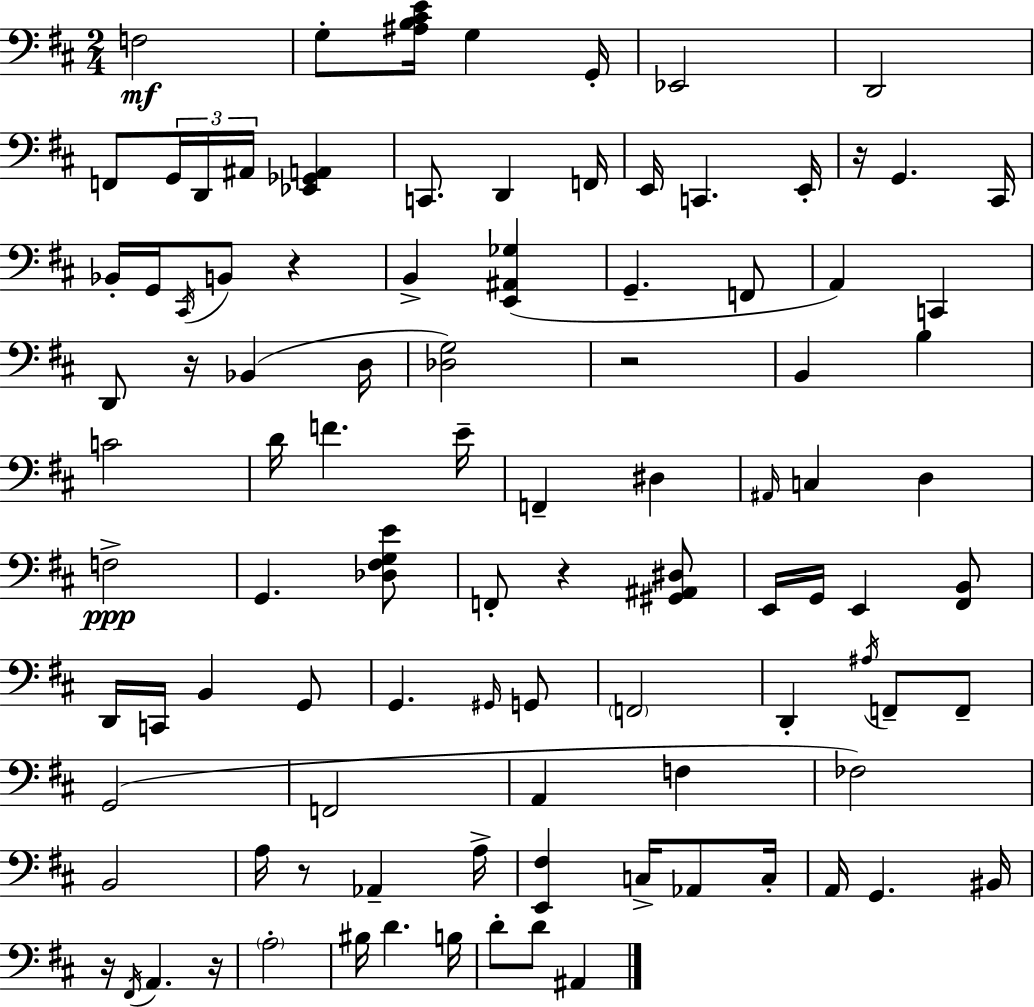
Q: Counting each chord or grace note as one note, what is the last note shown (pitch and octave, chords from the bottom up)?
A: A#2